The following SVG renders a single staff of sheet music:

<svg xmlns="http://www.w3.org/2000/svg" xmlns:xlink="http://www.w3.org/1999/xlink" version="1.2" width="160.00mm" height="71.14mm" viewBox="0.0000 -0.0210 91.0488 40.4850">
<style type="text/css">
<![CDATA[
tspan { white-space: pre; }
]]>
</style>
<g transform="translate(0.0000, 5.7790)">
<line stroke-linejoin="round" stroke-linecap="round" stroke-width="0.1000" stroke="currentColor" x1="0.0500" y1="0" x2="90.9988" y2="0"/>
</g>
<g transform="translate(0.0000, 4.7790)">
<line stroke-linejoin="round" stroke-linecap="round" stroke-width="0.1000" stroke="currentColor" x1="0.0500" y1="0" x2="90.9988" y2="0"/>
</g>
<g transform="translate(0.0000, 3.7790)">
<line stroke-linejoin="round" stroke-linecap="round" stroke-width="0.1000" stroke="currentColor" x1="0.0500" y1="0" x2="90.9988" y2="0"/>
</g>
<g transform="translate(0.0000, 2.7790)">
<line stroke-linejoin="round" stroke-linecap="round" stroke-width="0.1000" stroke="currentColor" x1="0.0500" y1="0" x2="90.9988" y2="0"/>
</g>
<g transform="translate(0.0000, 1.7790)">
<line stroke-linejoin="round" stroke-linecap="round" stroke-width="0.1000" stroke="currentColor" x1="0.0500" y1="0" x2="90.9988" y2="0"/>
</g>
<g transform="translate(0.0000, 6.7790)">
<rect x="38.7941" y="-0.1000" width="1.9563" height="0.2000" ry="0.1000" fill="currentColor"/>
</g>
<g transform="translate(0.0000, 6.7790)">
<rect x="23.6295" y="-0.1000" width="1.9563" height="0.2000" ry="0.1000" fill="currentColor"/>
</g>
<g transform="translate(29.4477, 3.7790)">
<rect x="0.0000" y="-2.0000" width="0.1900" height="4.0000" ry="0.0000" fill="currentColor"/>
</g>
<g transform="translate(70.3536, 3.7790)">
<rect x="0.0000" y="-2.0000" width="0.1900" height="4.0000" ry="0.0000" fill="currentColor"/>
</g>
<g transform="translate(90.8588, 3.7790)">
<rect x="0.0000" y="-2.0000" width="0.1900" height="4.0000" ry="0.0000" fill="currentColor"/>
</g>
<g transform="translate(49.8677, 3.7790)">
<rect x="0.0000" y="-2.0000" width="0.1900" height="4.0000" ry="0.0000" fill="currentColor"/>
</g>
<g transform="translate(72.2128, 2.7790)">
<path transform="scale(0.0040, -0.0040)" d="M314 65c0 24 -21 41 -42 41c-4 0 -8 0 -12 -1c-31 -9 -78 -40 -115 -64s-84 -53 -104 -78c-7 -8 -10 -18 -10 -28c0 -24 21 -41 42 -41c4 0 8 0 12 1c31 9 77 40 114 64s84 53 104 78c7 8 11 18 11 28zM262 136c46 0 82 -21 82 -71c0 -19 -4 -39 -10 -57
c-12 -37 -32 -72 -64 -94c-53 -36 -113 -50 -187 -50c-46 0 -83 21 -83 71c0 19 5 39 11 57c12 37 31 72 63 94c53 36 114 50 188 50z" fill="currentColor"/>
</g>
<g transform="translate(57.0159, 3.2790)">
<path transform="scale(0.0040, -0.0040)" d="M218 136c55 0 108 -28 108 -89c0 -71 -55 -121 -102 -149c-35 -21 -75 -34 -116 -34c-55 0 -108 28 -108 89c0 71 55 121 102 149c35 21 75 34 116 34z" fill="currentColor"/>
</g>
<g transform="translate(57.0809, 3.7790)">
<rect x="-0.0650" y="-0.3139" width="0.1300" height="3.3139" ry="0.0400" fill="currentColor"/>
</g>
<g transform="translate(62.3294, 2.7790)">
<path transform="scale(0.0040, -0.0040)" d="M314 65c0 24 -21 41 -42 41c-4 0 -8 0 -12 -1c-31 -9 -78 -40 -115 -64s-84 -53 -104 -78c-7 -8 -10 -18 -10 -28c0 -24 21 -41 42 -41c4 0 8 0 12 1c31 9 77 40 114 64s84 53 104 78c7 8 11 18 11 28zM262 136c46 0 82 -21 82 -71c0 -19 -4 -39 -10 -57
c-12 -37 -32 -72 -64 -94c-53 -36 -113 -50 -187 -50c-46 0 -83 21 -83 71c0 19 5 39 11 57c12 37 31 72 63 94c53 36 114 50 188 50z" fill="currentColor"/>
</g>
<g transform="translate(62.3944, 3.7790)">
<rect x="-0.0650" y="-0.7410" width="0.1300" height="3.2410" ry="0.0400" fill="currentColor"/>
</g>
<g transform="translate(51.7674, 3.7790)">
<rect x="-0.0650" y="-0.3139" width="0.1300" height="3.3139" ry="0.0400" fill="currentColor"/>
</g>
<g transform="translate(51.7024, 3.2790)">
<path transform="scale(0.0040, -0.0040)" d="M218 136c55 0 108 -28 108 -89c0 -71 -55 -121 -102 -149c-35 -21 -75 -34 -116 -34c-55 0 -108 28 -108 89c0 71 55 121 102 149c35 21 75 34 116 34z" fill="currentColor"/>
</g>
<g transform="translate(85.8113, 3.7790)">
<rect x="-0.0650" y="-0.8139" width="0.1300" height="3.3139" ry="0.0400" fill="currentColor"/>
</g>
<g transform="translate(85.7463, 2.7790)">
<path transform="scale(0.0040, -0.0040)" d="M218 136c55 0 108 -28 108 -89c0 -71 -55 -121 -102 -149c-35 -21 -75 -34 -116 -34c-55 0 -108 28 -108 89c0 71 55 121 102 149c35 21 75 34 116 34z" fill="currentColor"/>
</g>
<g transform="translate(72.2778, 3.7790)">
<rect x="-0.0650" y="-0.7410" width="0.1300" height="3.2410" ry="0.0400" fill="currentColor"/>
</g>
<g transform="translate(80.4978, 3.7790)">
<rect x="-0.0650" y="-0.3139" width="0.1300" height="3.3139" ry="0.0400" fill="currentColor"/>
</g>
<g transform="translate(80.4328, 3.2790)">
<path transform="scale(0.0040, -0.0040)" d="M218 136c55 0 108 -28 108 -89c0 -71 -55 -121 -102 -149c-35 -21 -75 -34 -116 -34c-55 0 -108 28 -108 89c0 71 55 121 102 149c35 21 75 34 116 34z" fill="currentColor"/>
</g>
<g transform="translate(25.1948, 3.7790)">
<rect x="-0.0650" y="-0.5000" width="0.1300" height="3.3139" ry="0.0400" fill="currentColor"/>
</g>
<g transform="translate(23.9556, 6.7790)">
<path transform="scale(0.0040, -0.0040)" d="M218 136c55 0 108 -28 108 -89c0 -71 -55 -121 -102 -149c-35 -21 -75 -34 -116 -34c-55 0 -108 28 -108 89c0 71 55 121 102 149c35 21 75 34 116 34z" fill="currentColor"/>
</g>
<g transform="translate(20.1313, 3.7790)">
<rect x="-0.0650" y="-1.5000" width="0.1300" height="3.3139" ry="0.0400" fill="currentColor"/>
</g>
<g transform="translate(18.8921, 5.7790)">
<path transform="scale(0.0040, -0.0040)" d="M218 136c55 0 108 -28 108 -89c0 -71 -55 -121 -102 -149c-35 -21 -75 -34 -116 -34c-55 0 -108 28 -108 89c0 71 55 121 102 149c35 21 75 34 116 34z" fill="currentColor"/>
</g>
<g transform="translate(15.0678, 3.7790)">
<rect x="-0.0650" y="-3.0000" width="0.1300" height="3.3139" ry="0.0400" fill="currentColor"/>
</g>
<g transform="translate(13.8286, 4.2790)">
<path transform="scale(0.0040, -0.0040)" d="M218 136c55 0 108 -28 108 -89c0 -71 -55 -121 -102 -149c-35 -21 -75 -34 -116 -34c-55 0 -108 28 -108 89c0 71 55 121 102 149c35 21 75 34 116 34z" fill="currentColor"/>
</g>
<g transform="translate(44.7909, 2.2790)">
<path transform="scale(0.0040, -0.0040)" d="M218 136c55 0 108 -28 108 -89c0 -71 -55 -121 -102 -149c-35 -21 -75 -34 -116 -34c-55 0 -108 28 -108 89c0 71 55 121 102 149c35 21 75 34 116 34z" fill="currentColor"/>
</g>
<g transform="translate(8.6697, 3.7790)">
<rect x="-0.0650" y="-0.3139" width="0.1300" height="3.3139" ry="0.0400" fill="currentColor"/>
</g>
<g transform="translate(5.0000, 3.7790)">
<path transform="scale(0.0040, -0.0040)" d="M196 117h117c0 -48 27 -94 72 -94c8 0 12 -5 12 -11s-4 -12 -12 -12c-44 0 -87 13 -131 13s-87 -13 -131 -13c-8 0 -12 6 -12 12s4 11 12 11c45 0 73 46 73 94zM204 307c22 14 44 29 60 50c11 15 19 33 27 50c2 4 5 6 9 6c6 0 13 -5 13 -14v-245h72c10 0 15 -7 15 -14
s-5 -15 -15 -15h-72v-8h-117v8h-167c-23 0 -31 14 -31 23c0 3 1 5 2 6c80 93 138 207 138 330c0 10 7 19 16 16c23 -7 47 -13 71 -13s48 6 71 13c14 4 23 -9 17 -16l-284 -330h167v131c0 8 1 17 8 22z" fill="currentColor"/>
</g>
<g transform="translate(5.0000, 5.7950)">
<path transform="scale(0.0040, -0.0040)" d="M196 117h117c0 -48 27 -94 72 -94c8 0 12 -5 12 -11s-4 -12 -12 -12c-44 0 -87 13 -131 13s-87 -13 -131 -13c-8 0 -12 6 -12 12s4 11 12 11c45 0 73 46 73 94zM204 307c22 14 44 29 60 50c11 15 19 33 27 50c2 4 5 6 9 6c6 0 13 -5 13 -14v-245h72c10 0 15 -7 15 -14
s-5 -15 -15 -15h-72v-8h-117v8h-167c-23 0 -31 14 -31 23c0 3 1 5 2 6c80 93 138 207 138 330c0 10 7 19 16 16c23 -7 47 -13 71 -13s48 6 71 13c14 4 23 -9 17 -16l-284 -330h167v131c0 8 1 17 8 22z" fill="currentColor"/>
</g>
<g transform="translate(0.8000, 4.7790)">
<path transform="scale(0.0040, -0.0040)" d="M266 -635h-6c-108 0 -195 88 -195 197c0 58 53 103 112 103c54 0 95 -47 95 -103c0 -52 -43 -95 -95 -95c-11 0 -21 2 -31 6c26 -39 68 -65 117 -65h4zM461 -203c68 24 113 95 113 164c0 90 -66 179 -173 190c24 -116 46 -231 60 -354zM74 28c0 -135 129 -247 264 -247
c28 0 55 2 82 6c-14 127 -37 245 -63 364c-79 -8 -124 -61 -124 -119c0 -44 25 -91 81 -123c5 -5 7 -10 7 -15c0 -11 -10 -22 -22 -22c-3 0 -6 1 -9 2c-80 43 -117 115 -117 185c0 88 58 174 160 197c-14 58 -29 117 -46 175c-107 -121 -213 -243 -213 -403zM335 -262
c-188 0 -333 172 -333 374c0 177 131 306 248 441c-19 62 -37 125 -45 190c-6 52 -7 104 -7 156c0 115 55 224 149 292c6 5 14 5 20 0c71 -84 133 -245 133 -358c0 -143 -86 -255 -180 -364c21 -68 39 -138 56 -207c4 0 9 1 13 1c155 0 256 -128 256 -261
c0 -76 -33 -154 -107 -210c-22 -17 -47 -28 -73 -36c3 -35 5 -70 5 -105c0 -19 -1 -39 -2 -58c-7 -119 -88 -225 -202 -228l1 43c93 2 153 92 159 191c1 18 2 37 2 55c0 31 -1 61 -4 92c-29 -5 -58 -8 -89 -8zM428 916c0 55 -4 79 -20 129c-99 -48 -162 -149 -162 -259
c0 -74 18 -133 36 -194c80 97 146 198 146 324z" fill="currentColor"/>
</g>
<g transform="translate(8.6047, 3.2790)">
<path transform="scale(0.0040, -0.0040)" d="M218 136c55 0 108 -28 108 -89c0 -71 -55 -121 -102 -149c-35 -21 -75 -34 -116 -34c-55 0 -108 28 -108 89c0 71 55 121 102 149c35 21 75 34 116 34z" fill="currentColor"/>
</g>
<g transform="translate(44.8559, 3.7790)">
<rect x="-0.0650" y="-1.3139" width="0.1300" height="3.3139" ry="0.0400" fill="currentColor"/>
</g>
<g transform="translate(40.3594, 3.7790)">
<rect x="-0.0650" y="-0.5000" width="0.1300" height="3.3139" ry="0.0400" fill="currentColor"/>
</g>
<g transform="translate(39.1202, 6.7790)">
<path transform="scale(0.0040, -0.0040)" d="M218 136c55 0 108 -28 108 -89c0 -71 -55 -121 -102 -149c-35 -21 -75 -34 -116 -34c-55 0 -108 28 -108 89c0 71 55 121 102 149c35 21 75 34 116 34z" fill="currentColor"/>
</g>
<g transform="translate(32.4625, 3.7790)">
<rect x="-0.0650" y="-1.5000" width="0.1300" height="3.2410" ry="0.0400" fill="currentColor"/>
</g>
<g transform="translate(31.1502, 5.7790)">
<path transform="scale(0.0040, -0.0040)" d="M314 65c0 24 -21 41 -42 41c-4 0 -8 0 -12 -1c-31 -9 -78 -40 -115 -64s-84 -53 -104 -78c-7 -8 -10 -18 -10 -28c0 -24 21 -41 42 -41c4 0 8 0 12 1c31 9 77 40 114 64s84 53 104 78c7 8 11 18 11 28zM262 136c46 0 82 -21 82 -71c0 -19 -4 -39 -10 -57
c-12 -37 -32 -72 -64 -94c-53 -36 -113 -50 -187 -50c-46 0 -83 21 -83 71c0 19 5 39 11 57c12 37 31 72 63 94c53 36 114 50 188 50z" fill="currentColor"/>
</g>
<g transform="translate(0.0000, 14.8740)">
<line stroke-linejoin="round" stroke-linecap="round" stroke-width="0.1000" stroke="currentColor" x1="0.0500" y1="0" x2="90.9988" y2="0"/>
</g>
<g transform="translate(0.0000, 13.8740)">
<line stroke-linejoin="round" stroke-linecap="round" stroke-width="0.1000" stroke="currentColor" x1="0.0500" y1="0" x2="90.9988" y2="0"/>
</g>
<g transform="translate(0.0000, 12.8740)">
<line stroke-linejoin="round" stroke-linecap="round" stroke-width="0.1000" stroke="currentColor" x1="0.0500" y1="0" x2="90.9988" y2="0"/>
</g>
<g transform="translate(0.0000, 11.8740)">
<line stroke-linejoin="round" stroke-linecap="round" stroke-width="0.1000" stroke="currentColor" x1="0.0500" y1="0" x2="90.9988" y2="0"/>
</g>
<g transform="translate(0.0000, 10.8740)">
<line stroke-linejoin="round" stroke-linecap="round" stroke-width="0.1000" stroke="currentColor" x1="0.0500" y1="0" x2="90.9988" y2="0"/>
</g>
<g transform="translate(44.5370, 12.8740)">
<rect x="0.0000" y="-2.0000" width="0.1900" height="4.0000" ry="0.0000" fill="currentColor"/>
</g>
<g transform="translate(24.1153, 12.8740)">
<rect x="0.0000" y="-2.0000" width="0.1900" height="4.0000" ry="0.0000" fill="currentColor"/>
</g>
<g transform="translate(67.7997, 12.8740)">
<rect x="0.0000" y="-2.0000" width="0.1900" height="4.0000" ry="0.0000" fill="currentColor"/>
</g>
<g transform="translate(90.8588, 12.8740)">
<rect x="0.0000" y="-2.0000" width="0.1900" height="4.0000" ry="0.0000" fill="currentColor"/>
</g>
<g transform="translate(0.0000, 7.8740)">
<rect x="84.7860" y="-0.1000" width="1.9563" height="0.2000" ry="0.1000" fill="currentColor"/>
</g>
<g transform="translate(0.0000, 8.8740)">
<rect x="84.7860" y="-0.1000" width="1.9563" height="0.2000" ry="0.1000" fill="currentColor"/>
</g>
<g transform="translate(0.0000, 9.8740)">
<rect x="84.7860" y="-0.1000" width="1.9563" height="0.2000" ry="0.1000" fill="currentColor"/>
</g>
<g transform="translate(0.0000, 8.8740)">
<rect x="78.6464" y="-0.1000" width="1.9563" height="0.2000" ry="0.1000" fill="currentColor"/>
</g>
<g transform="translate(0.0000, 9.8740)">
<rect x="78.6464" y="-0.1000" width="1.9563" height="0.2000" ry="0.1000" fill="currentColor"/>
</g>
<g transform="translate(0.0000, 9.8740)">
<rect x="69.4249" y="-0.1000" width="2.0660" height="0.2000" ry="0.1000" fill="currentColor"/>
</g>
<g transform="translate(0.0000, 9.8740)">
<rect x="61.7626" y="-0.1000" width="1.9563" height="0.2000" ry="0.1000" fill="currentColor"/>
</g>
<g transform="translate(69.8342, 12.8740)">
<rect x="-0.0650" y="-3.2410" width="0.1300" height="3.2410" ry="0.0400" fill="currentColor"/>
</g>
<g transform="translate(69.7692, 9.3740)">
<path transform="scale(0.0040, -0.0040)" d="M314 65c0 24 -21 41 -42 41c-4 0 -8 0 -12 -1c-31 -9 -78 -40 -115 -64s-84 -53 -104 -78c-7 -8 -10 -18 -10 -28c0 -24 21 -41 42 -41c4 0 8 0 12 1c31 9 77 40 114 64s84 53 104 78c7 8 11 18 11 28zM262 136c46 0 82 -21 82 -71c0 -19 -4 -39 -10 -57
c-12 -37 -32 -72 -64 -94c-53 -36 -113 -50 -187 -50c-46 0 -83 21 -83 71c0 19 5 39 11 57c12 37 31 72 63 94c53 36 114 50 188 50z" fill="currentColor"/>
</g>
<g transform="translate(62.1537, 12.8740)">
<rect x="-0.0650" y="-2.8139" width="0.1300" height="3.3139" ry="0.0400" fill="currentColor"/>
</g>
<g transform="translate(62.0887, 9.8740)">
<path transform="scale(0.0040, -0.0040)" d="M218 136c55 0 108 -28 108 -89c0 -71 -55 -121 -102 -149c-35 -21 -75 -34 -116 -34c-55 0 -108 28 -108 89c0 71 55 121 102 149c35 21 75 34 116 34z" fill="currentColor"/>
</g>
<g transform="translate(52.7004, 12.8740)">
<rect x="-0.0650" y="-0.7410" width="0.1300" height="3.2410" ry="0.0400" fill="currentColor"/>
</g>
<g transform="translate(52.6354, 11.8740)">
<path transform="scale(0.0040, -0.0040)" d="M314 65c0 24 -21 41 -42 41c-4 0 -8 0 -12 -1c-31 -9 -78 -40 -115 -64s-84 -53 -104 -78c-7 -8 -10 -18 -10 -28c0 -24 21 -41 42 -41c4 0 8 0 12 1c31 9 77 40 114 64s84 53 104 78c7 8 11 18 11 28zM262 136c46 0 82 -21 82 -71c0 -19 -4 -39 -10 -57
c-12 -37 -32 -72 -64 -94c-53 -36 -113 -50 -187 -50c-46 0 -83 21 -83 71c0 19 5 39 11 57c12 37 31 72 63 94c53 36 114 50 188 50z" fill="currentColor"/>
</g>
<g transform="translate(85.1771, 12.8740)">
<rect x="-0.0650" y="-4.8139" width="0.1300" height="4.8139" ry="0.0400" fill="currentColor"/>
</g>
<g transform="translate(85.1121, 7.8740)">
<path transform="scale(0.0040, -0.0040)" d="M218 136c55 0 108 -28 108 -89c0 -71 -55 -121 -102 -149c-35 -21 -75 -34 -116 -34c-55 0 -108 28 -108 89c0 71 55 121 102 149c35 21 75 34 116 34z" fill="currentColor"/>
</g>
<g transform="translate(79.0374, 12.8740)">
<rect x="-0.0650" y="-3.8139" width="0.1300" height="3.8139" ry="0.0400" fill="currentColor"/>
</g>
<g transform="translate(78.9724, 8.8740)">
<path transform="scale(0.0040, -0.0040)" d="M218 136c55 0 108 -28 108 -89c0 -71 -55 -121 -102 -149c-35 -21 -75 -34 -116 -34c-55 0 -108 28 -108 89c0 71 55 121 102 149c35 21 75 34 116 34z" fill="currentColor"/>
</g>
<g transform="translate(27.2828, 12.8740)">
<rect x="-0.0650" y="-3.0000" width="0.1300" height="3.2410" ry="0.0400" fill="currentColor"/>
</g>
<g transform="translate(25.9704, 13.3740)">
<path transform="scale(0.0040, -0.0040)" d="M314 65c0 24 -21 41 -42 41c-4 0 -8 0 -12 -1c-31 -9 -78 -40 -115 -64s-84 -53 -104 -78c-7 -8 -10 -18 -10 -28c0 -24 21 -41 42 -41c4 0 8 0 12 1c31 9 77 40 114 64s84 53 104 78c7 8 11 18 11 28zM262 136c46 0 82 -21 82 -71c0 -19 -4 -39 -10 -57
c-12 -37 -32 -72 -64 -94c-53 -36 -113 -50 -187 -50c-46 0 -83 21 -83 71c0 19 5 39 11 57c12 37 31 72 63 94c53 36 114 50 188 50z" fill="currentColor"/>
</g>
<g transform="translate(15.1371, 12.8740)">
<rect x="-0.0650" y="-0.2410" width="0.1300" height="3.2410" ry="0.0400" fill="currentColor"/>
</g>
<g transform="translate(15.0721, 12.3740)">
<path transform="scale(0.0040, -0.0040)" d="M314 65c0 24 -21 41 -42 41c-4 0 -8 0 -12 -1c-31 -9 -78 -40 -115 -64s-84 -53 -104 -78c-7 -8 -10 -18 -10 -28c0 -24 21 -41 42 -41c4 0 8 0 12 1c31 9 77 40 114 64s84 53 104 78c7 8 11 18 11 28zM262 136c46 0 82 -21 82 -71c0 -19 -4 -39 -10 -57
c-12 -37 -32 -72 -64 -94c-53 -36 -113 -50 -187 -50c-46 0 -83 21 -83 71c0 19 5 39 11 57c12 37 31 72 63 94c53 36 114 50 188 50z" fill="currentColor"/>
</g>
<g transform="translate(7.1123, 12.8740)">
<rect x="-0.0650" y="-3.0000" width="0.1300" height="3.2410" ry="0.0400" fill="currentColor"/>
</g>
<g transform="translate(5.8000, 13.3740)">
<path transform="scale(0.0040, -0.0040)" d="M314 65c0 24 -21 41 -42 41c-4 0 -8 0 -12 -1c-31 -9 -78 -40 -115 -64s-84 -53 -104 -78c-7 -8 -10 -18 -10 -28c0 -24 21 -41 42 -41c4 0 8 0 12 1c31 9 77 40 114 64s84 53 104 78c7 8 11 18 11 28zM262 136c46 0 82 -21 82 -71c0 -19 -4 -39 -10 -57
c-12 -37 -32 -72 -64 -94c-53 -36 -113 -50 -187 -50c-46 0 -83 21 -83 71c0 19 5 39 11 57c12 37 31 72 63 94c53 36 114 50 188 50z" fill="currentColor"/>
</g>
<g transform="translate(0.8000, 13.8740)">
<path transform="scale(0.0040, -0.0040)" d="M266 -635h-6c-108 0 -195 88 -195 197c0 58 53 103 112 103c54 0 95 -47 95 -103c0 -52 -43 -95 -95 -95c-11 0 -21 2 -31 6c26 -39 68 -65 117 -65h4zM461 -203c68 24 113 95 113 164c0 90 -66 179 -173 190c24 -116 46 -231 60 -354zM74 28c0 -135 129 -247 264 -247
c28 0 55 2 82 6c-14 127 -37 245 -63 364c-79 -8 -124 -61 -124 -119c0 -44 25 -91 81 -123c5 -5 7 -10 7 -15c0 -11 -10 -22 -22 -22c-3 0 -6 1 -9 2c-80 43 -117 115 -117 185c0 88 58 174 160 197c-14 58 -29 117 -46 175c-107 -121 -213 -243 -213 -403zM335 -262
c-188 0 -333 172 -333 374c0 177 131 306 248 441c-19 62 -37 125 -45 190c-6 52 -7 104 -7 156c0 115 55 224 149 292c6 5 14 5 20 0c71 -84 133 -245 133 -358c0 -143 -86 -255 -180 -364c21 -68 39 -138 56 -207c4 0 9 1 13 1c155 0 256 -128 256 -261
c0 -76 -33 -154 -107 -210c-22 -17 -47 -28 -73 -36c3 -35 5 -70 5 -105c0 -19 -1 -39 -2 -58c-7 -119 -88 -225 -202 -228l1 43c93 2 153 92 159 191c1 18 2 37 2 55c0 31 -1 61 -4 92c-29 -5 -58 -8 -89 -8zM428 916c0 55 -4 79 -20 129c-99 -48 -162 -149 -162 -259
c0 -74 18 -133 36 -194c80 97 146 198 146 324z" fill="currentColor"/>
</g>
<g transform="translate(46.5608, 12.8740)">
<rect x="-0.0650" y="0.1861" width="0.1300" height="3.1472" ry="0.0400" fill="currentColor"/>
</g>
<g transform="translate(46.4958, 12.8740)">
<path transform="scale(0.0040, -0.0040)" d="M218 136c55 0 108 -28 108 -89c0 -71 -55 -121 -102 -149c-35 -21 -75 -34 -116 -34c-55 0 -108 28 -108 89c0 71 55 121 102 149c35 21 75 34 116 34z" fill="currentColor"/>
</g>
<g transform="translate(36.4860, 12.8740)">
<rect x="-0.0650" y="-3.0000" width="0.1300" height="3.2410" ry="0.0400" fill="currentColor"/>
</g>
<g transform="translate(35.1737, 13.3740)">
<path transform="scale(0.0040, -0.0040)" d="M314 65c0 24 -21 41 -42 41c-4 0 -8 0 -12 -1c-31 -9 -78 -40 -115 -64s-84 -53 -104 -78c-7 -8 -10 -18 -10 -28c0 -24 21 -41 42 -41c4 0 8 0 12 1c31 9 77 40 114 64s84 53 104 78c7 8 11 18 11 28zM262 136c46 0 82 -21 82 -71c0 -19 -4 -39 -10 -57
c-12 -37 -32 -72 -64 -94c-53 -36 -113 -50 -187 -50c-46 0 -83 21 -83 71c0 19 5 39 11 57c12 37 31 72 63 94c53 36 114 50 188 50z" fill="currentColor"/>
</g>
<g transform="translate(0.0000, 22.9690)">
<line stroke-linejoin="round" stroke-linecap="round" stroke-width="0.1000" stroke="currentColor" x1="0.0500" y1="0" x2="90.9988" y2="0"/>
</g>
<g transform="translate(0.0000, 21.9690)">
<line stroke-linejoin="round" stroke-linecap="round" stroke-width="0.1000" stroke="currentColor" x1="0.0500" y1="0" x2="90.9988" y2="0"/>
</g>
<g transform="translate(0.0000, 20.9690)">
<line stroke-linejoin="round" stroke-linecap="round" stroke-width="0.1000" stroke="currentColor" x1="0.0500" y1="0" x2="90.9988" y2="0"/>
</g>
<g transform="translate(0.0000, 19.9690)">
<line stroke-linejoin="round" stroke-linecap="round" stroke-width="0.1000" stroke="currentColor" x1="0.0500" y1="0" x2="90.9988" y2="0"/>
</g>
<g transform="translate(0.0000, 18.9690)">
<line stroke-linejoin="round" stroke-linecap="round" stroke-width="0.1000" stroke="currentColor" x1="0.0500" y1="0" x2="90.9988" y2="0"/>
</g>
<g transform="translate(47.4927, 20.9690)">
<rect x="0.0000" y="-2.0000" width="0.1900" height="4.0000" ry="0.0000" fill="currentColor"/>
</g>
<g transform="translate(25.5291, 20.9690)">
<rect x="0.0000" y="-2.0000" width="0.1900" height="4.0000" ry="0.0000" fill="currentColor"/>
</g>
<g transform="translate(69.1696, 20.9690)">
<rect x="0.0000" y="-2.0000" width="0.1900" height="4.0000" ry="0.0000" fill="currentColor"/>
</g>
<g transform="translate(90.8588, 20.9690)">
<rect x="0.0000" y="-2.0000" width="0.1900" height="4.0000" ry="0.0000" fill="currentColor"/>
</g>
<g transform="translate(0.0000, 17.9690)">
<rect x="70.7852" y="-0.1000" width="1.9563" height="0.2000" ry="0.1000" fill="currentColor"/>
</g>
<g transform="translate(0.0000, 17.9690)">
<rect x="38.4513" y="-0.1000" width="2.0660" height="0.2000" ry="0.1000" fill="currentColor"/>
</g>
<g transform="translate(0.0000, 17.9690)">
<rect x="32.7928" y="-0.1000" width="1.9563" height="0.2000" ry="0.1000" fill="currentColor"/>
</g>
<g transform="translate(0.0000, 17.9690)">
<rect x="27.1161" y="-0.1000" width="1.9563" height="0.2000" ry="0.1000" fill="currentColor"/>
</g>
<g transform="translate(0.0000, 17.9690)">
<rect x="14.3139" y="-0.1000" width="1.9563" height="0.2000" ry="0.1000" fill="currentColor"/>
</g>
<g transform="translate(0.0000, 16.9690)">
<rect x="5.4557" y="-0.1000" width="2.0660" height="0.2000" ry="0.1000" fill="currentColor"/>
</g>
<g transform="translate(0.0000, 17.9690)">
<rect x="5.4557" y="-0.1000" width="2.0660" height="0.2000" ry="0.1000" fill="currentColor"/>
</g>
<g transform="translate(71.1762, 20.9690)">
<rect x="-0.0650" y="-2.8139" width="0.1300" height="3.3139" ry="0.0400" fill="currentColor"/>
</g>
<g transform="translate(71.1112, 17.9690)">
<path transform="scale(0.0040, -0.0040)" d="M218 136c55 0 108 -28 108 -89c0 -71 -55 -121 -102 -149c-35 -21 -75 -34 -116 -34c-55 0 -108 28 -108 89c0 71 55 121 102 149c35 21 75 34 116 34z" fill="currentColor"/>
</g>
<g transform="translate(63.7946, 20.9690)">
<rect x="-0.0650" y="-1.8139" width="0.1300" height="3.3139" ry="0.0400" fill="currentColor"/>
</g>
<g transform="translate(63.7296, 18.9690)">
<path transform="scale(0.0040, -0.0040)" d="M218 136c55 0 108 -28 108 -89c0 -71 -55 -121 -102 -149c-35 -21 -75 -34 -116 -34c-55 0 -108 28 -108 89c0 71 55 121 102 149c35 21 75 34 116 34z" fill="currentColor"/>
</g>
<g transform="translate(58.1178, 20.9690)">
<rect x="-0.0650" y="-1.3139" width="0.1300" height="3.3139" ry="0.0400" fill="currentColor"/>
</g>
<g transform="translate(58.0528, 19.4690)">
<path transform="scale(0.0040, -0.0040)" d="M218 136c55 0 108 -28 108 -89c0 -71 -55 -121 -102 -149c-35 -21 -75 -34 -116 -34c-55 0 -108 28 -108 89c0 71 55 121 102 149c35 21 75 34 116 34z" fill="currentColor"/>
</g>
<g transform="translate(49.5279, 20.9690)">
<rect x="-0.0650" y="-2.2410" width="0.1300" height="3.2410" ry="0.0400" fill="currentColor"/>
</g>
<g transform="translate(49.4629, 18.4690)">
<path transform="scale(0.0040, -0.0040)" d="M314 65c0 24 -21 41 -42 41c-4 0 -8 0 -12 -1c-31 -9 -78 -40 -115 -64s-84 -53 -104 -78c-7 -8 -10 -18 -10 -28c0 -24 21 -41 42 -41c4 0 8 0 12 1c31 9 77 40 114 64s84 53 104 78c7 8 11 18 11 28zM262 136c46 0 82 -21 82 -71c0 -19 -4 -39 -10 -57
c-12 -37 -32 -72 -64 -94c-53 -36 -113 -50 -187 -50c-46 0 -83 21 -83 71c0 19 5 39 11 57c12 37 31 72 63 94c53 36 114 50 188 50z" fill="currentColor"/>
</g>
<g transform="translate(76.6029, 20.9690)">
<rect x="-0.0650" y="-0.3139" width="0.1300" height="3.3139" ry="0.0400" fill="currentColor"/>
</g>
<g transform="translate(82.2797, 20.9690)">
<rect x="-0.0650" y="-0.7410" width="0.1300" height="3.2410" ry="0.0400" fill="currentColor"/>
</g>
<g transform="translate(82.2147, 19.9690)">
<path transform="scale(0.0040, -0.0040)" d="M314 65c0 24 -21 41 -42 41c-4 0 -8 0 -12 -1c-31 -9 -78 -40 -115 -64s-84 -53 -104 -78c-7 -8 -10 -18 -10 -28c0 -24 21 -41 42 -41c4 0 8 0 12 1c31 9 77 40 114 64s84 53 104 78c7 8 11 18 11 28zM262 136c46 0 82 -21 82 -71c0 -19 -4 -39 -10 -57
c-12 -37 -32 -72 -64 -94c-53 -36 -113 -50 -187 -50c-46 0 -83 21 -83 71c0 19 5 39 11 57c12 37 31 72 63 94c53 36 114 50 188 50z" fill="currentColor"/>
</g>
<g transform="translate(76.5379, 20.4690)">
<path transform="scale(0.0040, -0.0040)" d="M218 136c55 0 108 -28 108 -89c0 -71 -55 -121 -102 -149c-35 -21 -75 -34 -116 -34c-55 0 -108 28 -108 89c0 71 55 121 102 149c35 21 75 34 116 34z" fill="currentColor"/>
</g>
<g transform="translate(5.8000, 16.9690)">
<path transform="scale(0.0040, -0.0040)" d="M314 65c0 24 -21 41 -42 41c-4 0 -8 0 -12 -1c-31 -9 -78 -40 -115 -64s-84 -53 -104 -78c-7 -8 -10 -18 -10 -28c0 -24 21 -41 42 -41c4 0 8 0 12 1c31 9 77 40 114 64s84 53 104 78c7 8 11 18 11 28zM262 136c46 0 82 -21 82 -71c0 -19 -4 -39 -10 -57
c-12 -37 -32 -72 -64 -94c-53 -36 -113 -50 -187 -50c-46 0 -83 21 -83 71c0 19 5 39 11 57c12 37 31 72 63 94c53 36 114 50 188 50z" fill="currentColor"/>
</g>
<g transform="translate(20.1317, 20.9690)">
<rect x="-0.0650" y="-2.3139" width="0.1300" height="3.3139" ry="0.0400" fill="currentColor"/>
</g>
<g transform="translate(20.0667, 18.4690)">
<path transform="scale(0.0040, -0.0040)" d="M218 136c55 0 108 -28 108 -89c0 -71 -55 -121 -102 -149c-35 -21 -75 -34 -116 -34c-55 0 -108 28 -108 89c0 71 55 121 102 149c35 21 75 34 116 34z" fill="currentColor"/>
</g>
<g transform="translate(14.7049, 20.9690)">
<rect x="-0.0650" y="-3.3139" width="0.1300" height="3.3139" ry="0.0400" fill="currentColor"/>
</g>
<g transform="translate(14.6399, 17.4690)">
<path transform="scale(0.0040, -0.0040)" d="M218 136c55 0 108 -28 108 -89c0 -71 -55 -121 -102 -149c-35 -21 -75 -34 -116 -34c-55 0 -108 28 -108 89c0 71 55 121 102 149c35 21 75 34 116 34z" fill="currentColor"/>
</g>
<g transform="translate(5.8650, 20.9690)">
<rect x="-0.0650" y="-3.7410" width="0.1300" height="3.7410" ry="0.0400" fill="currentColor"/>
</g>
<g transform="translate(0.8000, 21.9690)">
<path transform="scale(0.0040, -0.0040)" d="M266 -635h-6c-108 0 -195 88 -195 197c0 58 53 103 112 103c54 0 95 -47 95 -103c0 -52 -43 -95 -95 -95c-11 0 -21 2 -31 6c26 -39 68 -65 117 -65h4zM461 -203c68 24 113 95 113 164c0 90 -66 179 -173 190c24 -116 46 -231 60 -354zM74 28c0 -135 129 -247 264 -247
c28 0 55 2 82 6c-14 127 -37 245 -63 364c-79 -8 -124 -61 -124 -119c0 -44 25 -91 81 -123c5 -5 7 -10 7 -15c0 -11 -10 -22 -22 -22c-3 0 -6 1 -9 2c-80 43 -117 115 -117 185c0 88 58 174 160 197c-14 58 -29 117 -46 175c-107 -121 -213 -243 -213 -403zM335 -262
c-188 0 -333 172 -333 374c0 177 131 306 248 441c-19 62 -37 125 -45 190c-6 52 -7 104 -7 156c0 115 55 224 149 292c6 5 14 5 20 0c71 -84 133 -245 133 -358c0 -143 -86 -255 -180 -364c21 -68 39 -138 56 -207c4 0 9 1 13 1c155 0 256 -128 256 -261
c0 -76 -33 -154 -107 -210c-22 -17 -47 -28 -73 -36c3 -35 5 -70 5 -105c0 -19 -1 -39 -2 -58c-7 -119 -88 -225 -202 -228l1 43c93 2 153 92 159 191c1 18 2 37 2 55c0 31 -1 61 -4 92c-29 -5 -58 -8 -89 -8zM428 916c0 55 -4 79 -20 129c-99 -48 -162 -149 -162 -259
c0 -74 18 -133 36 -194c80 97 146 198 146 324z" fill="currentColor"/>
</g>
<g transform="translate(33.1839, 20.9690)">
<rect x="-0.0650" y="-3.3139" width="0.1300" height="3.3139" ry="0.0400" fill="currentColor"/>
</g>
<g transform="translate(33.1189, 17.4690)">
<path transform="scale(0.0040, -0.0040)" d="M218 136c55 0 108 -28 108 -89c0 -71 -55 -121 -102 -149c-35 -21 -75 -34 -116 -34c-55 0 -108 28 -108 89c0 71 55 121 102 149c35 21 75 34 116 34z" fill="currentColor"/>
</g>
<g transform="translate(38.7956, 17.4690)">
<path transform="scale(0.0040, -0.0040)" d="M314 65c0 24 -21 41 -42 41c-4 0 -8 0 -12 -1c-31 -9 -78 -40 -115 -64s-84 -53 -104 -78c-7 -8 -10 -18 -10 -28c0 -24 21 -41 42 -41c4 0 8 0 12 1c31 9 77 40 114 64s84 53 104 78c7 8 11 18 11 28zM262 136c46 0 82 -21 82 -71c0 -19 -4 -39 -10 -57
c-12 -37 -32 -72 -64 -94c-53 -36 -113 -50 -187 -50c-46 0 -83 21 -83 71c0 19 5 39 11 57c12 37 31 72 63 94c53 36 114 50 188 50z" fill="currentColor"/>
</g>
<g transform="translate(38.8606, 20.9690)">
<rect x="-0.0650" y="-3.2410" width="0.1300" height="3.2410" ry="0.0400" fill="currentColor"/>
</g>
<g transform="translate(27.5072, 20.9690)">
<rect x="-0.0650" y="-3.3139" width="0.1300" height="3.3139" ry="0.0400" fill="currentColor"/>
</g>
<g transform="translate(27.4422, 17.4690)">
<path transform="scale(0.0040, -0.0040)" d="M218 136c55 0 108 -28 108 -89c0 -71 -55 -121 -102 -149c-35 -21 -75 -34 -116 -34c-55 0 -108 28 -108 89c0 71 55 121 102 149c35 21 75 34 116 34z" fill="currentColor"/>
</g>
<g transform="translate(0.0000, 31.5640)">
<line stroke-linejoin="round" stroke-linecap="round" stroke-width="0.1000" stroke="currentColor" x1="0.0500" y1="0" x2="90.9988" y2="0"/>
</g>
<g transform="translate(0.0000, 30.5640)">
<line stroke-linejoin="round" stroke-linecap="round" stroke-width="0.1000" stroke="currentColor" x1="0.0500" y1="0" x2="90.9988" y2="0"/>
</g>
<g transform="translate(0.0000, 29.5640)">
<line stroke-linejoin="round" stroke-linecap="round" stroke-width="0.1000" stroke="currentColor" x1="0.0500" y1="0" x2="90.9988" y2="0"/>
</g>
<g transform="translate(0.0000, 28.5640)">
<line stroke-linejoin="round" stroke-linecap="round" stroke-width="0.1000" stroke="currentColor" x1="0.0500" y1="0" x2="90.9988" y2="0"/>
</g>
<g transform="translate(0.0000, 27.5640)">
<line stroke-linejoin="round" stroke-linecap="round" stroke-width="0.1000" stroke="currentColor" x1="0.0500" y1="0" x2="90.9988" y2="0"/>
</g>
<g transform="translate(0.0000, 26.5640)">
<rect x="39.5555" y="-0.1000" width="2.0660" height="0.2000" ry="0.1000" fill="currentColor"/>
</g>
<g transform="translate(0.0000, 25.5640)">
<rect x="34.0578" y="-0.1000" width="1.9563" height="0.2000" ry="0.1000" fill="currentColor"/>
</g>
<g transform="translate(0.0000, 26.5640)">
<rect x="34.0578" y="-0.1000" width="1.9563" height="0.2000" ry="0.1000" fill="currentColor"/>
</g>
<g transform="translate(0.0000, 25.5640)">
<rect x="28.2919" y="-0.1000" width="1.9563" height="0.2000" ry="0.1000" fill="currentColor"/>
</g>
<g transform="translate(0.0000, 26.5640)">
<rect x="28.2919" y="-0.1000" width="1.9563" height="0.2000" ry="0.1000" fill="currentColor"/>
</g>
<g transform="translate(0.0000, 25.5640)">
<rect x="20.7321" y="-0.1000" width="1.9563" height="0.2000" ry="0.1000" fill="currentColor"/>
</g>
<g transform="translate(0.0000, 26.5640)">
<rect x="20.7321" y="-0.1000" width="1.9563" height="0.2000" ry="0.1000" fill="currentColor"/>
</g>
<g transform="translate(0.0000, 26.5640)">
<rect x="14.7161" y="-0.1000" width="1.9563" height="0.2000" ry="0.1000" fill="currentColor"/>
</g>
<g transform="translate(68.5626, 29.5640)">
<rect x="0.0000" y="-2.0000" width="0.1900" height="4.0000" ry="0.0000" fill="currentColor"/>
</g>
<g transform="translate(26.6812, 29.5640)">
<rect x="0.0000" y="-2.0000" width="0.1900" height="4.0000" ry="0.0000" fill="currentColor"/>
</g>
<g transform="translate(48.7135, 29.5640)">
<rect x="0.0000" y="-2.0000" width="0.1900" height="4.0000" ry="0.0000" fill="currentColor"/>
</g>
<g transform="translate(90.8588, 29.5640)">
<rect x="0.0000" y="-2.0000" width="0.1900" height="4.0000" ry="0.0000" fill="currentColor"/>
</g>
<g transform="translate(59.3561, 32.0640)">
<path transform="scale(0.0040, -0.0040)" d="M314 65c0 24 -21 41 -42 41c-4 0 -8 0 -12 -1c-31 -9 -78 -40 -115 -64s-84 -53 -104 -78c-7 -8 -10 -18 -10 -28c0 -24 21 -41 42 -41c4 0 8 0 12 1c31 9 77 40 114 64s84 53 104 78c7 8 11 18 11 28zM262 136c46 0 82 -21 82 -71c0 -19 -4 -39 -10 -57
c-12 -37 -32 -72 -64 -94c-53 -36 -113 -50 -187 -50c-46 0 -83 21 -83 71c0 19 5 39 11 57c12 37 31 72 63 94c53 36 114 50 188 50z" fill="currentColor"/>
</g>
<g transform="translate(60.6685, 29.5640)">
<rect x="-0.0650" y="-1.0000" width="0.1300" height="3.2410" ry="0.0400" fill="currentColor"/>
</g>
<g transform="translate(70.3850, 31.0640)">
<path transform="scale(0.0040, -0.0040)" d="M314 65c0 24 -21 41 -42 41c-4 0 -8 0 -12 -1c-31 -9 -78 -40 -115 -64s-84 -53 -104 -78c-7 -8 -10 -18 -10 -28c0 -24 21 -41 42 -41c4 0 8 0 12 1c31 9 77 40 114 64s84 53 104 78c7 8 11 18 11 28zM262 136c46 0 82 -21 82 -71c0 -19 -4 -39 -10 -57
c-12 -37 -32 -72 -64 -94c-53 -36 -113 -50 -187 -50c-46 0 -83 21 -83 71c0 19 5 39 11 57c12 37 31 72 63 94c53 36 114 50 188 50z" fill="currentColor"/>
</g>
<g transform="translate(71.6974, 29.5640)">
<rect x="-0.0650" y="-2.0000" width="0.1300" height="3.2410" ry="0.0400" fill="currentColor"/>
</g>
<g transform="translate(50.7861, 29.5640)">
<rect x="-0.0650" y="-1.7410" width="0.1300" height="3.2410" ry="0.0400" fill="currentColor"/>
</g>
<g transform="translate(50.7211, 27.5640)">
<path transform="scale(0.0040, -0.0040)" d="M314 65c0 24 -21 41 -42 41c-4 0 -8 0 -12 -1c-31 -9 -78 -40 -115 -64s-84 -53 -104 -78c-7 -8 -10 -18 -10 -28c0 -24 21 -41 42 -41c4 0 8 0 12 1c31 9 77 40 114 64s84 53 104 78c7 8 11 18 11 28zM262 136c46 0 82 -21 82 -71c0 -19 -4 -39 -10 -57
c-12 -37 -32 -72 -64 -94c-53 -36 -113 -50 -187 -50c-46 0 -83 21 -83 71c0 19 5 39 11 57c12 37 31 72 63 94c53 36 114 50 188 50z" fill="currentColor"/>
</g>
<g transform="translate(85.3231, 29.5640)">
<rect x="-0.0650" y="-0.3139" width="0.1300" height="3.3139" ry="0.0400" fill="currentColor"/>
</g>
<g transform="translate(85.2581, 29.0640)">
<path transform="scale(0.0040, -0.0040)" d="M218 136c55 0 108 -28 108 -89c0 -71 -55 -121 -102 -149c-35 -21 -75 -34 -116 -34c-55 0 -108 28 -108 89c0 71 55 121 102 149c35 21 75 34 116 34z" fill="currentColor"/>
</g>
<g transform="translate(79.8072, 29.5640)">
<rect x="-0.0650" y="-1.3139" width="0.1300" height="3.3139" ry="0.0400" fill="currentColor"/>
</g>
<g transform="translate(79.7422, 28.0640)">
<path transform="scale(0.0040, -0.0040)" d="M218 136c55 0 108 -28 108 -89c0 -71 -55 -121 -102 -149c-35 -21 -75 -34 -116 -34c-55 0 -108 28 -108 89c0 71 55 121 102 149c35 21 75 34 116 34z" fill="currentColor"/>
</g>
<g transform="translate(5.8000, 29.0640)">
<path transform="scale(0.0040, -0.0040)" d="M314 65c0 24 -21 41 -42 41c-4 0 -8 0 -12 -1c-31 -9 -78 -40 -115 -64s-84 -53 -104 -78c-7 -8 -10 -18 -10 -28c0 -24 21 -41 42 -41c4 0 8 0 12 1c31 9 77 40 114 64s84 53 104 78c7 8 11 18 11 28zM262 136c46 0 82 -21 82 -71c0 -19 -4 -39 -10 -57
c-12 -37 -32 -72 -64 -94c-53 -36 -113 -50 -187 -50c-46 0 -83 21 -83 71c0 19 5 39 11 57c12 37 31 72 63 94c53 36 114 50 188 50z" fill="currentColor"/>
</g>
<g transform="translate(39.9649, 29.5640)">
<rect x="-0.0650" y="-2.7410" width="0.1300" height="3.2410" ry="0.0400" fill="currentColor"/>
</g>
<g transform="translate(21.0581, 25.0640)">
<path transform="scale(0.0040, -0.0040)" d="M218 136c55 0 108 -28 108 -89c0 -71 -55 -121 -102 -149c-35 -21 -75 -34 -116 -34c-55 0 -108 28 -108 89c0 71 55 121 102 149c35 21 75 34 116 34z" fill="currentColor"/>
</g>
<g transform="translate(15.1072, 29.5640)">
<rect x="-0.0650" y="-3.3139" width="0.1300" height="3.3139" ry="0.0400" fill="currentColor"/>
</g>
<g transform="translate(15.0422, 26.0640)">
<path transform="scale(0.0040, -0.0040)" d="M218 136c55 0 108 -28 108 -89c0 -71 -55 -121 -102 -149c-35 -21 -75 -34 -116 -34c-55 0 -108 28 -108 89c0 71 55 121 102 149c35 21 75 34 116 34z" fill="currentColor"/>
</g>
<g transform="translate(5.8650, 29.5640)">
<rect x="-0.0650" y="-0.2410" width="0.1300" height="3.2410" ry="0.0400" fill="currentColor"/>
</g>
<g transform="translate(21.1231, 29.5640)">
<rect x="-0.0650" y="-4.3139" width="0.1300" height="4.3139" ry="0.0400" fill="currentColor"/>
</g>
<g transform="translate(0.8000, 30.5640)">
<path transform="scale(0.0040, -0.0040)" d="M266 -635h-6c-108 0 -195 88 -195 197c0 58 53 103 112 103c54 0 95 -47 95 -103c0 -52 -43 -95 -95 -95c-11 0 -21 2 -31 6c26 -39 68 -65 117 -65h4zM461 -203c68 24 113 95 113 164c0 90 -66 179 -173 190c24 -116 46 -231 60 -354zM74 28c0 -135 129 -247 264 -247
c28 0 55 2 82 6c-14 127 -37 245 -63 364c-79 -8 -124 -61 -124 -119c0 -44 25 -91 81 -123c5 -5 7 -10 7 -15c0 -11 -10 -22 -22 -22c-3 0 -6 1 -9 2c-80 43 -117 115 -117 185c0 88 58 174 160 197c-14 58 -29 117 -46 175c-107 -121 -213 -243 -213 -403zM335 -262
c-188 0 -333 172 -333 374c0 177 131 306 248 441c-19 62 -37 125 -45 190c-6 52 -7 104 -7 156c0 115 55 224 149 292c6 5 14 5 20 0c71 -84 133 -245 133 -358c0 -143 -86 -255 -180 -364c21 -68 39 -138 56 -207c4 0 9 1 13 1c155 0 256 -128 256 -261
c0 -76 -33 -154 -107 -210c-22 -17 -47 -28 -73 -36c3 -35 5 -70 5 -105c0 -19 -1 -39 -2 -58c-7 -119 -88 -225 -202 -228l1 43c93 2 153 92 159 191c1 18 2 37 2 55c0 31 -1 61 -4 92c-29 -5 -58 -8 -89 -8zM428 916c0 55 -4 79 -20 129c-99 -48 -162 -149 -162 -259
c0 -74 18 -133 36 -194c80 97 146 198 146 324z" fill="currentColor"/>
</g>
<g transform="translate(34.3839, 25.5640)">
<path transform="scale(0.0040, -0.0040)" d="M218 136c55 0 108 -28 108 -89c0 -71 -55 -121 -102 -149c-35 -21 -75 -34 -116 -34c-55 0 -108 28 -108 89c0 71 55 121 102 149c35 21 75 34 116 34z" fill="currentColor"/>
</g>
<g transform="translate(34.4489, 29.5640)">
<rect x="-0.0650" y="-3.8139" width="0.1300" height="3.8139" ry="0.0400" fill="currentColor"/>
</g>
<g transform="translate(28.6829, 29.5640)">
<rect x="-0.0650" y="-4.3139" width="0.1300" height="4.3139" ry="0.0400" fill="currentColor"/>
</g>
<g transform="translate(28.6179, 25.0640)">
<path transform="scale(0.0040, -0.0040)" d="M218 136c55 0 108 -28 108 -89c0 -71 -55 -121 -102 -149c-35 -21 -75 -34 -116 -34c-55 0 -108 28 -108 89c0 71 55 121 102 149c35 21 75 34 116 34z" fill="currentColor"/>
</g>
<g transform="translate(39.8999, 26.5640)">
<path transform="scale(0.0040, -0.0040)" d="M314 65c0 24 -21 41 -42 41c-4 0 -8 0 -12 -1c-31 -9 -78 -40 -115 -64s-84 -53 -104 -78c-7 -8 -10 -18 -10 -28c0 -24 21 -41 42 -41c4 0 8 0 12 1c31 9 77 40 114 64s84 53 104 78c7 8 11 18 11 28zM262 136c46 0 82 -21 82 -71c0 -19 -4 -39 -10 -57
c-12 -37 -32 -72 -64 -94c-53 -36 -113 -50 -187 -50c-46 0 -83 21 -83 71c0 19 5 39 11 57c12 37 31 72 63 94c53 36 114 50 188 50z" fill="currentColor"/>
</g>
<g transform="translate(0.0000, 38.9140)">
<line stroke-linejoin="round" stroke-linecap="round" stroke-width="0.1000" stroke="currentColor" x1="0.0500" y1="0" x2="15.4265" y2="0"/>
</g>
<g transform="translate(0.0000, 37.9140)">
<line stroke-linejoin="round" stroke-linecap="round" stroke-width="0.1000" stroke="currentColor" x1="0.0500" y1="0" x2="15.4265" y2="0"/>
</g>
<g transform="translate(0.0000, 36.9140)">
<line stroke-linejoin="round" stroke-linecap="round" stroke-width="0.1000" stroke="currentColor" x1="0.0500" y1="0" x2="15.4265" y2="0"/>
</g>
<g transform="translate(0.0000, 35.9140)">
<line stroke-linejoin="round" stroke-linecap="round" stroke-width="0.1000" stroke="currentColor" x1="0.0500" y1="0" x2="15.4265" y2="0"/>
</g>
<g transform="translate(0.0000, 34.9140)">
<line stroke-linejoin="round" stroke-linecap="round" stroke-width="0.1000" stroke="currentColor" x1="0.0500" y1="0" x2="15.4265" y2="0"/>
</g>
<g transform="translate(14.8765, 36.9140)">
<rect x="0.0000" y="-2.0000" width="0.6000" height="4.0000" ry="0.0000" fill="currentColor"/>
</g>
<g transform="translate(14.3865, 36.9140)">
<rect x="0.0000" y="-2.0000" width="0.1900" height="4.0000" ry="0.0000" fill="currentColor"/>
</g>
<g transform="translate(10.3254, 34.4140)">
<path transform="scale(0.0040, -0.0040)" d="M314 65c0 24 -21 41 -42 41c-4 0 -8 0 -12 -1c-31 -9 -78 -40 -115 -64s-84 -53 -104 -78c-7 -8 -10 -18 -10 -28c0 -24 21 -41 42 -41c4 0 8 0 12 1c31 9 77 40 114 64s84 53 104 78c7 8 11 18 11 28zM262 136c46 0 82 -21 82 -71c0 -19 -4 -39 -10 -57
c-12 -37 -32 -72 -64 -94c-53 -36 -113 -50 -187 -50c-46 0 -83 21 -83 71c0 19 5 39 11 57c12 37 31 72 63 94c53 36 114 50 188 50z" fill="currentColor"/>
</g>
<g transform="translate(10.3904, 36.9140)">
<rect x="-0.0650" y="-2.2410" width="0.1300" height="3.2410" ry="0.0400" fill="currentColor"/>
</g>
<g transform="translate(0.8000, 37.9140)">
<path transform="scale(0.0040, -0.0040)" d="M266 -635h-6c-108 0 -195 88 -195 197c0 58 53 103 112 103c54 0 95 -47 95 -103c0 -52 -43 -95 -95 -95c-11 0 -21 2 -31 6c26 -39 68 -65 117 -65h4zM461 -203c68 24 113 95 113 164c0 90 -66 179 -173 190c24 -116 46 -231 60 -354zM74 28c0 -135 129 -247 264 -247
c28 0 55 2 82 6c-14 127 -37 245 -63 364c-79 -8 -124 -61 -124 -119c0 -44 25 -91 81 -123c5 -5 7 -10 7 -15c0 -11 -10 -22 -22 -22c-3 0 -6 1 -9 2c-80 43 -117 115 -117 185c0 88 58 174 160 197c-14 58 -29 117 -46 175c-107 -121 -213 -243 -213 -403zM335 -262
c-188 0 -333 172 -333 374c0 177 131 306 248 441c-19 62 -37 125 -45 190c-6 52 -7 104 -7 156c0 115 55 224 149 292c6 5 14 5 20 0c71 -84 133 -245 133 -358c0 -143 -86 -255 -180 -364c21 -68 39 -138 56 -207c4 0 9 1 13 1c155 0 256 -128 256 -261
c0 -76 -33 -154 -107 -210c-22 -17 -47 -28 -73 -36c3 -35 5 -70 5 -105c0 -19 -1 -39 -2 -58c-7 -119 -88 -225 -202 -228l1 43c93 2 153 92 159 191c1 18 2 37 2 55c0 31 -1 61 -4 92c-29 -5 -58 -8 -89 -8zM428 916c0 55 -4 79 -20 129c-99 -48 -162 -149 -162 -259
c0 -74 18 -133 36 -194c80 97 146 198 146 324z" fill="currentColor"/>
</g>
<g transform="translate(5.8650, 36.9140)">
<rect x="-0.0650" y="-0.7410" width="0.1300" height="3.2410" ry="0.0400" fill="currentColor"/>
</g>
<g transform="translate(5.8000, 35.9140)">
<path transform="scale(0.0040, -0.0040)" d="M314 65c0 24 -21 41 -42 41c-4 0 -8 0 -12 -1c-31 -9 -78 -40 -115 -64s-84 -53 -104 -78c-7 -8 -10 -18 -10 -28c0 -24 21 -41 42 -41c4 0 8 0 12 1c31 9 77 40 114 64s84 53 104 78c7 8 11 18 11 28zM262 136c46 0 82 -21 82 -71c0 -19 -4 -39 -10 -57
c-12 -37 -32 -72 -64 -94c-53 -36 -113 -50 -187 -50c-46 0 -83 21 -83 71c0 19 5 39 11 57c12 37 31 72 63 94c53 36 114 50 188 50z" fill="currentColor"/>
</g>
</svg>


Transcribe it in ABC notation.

X:1
T:
M:4/4
L:1/8
K:C
c2 A2 E2 C2 | E4 C2 e2 | c2 c2 d4 | d4 c2 d2 |
A4 c4 | A4 A4 | B2 d4 a2 | b4 c'2 e'2 |
c'4 b2 g2 | b2 b2 b4 | g4 e2 f2 | a2 c2 d4 |
c4 b2 d'2 | d'2 c'2 a4 | f4 D4 | F4 e2 c2 |
d4 g4 |]